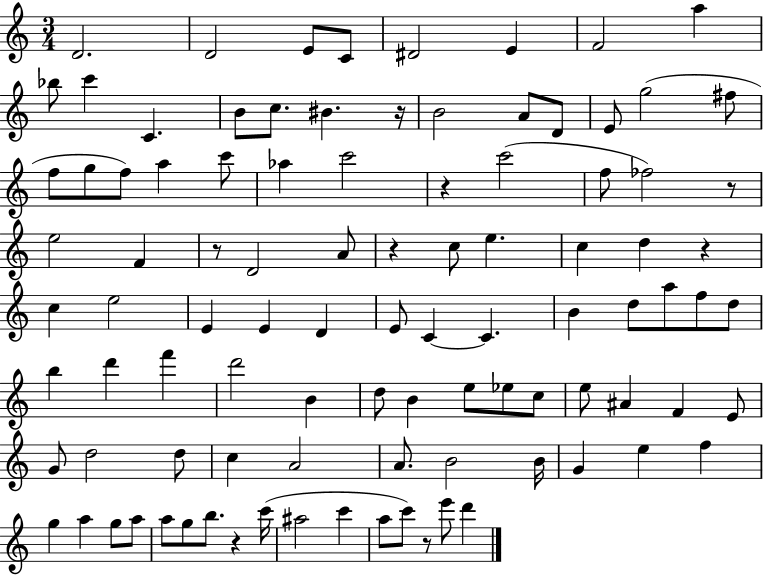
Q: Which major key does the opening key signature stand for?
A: C major